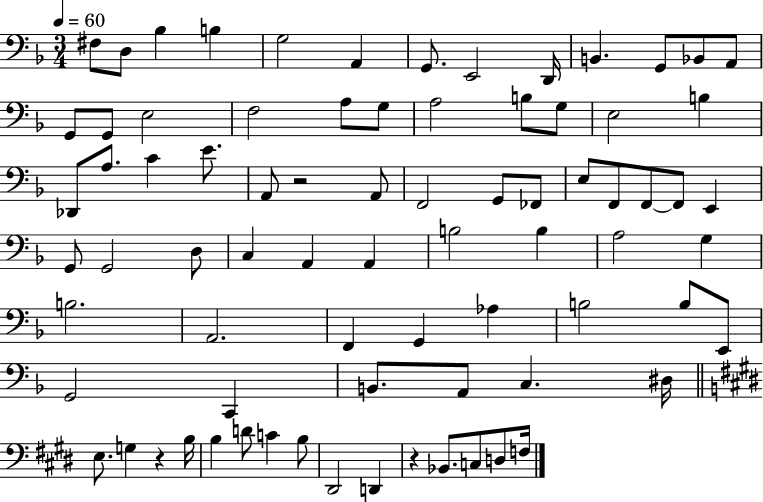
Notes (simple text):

F#3/e D3/e Bb3/q B3/q G3/h A2/q G2/e. E2/h D2/s B2/q. G2/e Bb2/e A2/e G2/e G2/e E3/h F3/h A3/e G3/e A3/h B3/e G3/e E3/h B3/q Db2/e A3/e. C4/q E4/e. A2/e R/h A2/e F2/h G2/e Fb2/e E3/e F2/e F2/e F2/e E2/q G2/e G2/h D3/e C3/q A2/q A2/q B3/h B3/q A3/h G3/q B3/h. A2/h. F2/q G2/q Ab3/q B3/h B3/e E2/e G2/h C2/q B2/e. A2/e C3/q. D#3/s E3/e. G3/q R/q B3/s B3/q D4/e C4/q B3/e D#2/h D2/q R/q Bb2/e. C3/e D3/e F3/s